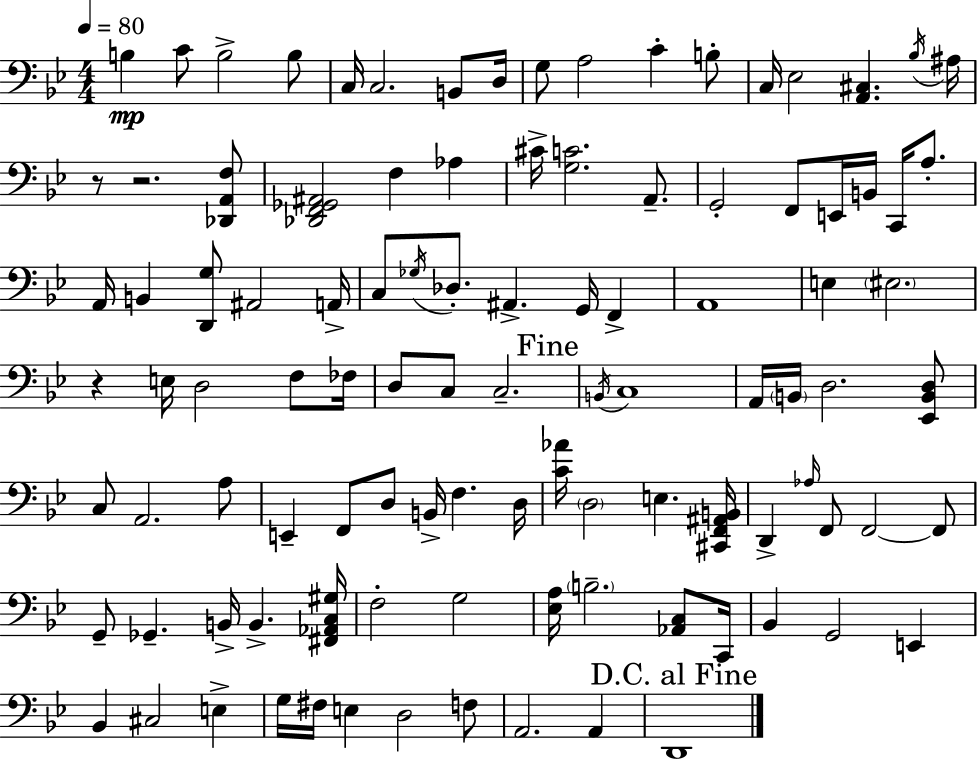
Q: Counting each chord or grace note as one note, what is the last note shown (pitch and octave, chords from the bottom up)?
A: D2